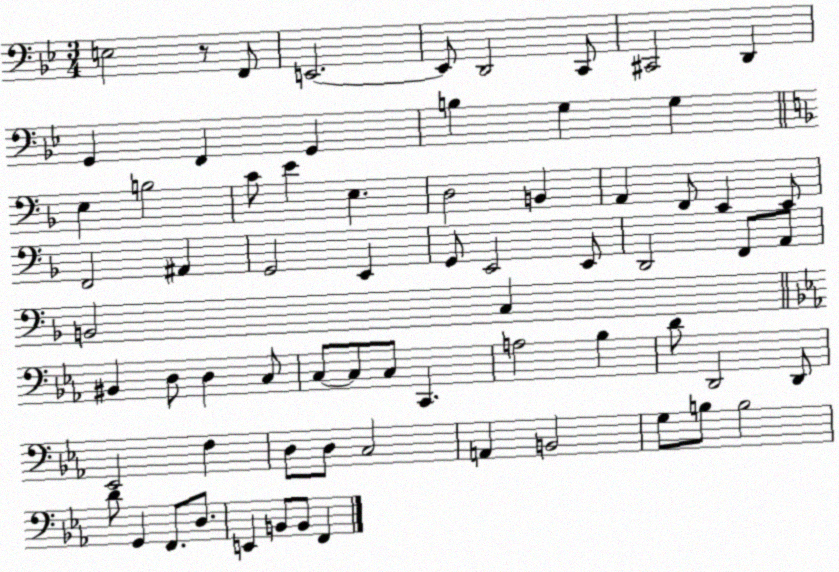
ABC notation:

X:1
T:
M:3/4
L:1/8
K:Bb clef=bass
=E,4 z F,, | =E,,6- | =E,, D,,4 C,, | ^C,,4 D,,2 |
G,,2 F,,2 G,,2 | =B,2 G,2 G,2 ||
K:Dm clef=bass
E,2 =B,4 | C E2 E,3 | D,4 =B,,2 | A,,2 F,, E,,2 E,, |
F,,4 ^A,,2 | G,,4 E,,2 | G,, E,,4 E,, | D,,4 F,, A,, |
=B,,4 C,2 ||
K:Cm clef=bass
^B,,2 D, D,2 C, | C,- C, C, C,,3 | =A,4 B,2 | D D,,4 D,, |
E,,4 F,2 | D, D, C,4 | =A,,2 =B,,4 | G, =B, =B,4 |
D G,,2 F,,3/2 D,3/2 | =E,,2 =B,, =B,, F,,2 |]